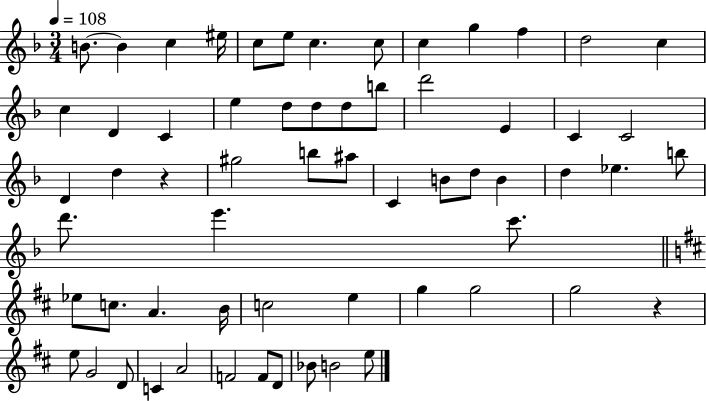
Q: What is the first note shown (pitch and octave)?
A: B4